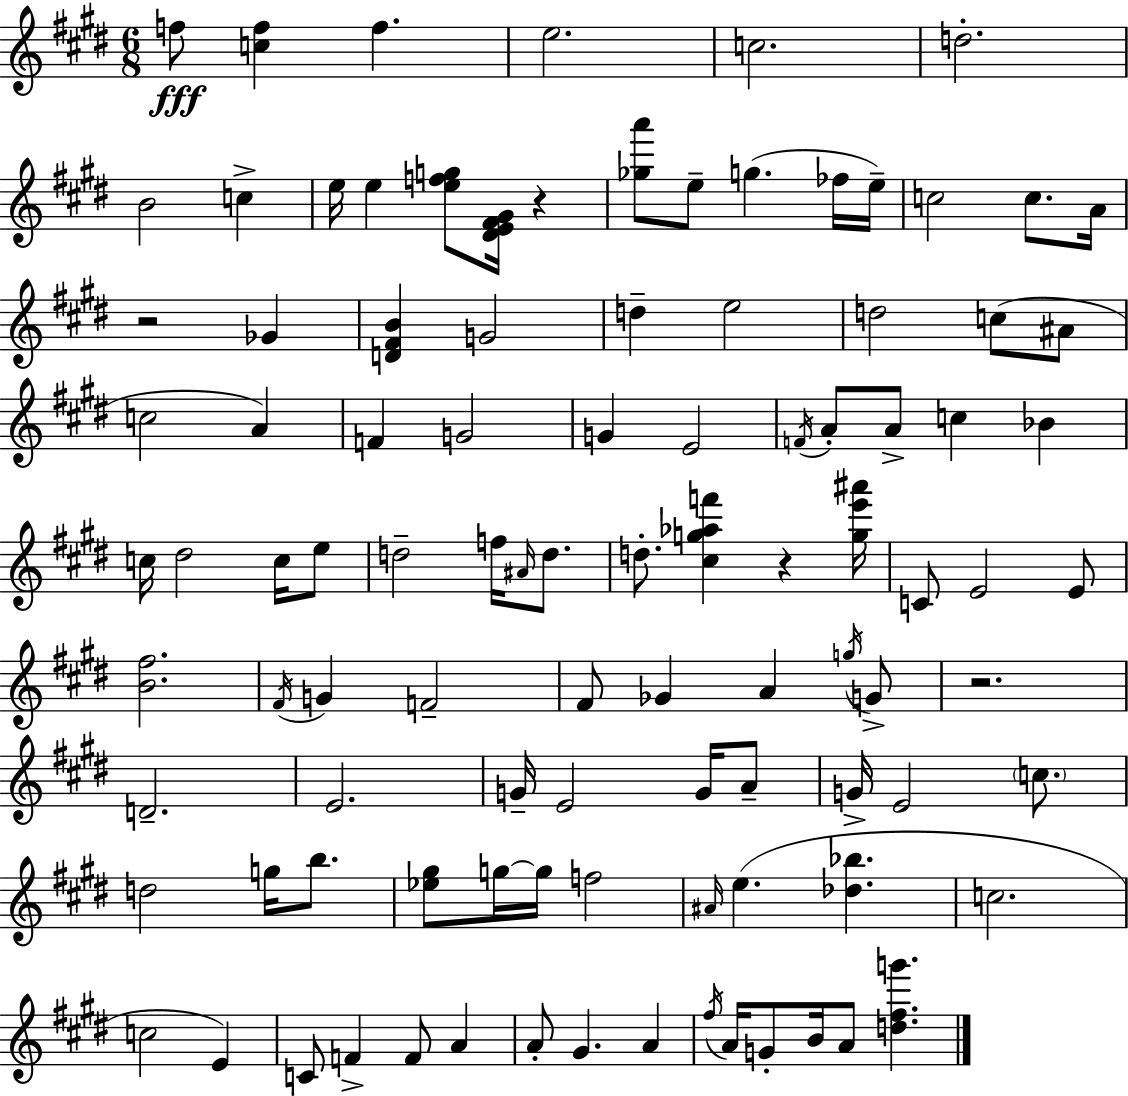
X:1
T:
M:6/8
L:1/8
K:E
!fff!=f [=c=f]2 =f3 | e6 | =c6 | .=d6 |
B4 !accent!=c2 | e/2 e2 [e=f=g] [DE^F^G]/2 z2 | [_ga'] !tenuto!e (=g3 _f/2 !tenuto!e/2) | =c4 =c3/2 A/2 |
z4 _G2 | [=DFB]2 =G4 | !tenuto!=d2 e4 | =d4 (=c ^A |
=c4 A2) | =F2 =G4 | =G2 E4 | {/=F/2} .A !accent!A =c2 _B2 |
=c/2 d4 =c/2 e | !tenuto!=d4 =f/2 {^A/2} =d3/2 | .=d3/2 [c=g_a=f']2 z2 [=ge'^a']/2 | =C E4 E |
[Bf]6 | {/F/2} =G2 !tenuto!=F4 | F _G2 A2 {/=g/2} !accent!=G | z6 |
!tenuto!=D6 | E6 | !tenuto!=G/2 E4 =G/2 !tenuto!A | !accent!=G/2 E4 =c3/2 |
=d4 =g/2 b3/2 | [_eg] =g/2- =g/2 =f4 | {^A/2} (e3 [_d_b]3 | =c6 |
=c4 E2) | =C !accent!=F2 =F A2 | .A G3 A2 | {/f/2} A/2 .=G B/2 A [=df=g']3 |]